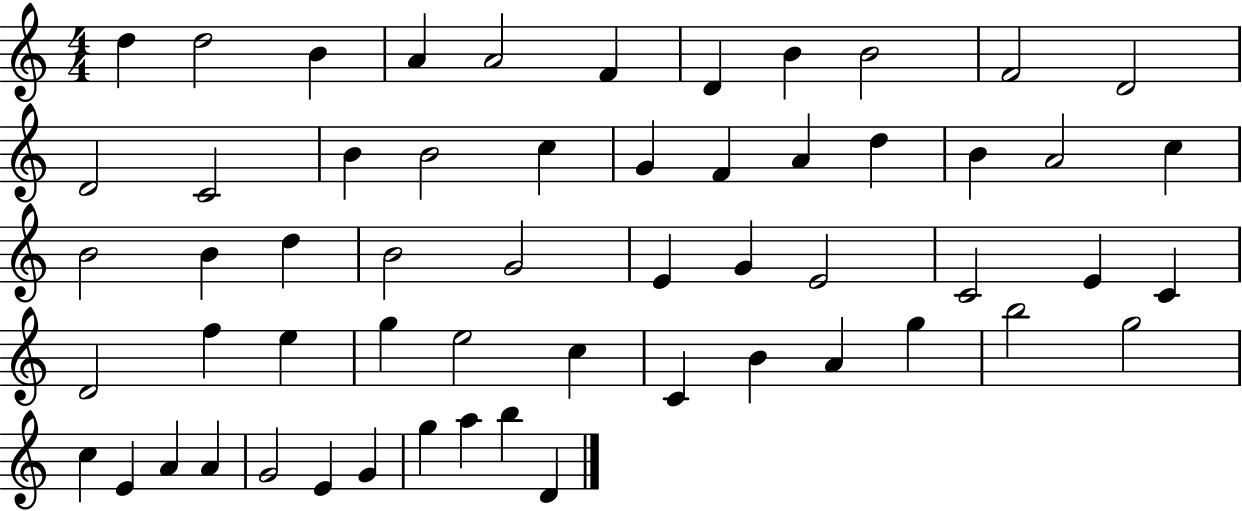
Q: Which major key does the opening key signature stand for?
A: C major